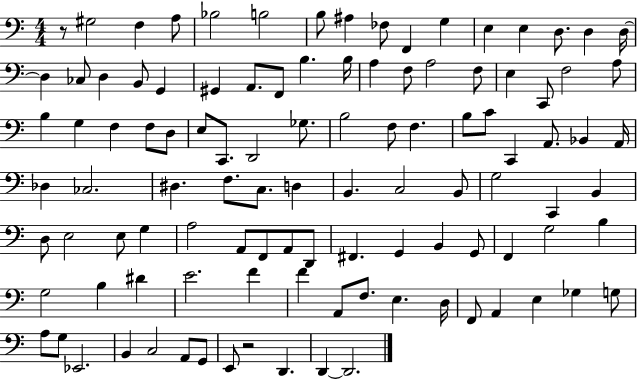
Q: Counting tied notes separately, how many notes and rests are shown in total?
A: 107